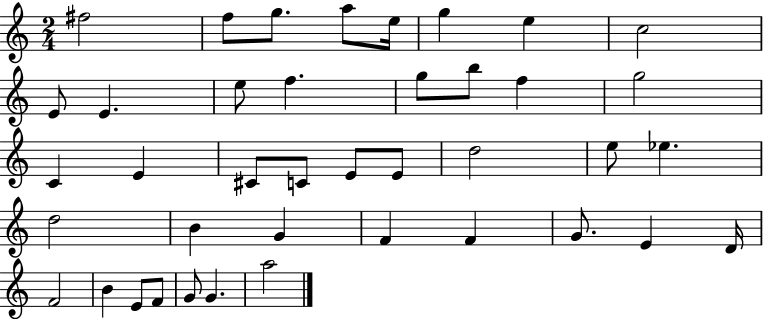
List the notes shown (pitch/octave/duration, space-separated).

F#5/h F5/e G5/e. A5/e E5/s G5/q E5/q C5/h E4/e E4/q. E5/e F5/q. G5/e B5/e F5/q G5/h C4/q E4/q C#4/e C4/e E4/e E4/e D5/h E5/e Eb5/q. D5/h B4/q G4/q F4/q F4/q G4/e. E4/q D4/s F4/h B4/q E4/e F4/e G4/e G4/q. A5/h